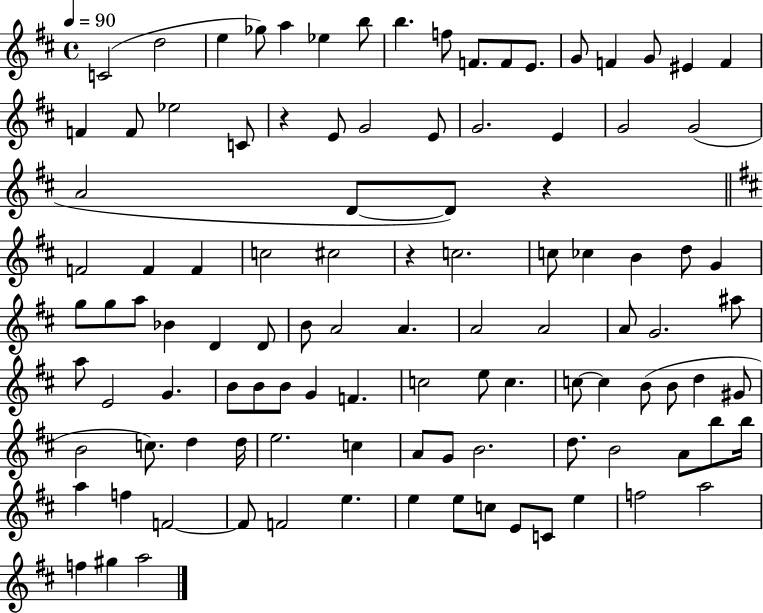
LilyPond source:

{
  \clef treble
  \time 4/4
  \defaultTimeSignature
  \key d \major
  \tempo 4 = 90
  c'2( d''2 | e''4 ges''8) a''4 ees''4 b''8 | b''4. f''8 f'8. f'8 e'8. | g'8 f'4 g'8 eis'4 f'4 | \break f'4 f'8 ees''2 c'8 | r4 e'8 g'2 e'8 | g'2. e'4 | g'2 g'2( | \break a'2 d'8~ d'8) r4 | \bar "||" \break \key d \major f'2 f'4 f'4 | c''2 cis''2 | r4 c''2. | c''8 ces''4 b'4 d''8 g'4 | \break g''8 g''8 a''8 bes'4 d'4 d'8 | b'8 a'2 a'4. | a'2 a'2 | a'8 g'2. ais''8 | \break a''8 e'2 g'4. | b'8 b'8 b'8 g'4 f'4. | c''2 e''8 c''4. | c''8~ c''4 b'8( b'8 d''4 gis'8 | \break b'2 c''8.) d''4 d''16 | e''2. c''4 | a'8 g'8 b'2. | d''8. b'2 a'8 b''8 b''16 | \break a''4 f''4 f'2~ | f'8 f'2 e''4. | e''4 e''8 c''8 e'8 c'8 e''4 | f''2 a''2 | \break f''4 gis''4 a''2 | \bar "|."
}